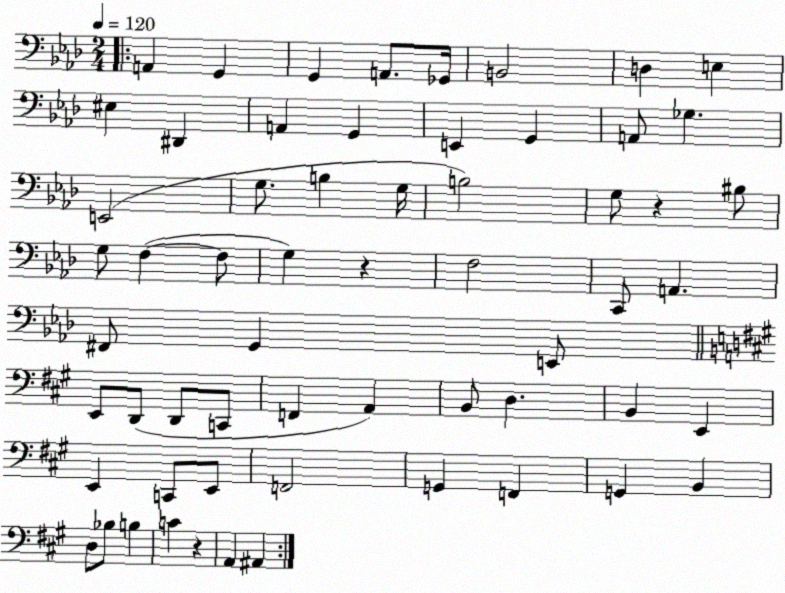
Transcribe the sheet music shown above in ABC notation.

X:1
T:
M:2/4
L:1/8
Q:1/4=120
K:Ab clef=bass
|: =A,,2 G,,2 | G,,2 =A,,3/2 _G,,/2 | =B,,4 | =D,2 =E,2 |
^E,2 ^D,,2 | =A,,2 G,,2 | =E,,2 G,,2 | =A,, _G,3 |
(=E,,4 | G,3/2 =B,2 G,/2 | =B,4) | G, z2 ^B, |
G, (F,2- F, | G,2) z2 | F,4 | C,, =A,,3 |
^F,, G,,2 =E,, ||
K:A clef=bass
E,, (D,, D,, =C,, | =F,,2 A,,2) | B,, D,3 | B,,2 E,,2 |
E,,2 =C,, E,, | =F,,4 | =G,,2 =F,,2 | =G,,2 B,,2 |
D, _B, =B,2 | =C2 z2 | A,,2 ^A,,2 :|